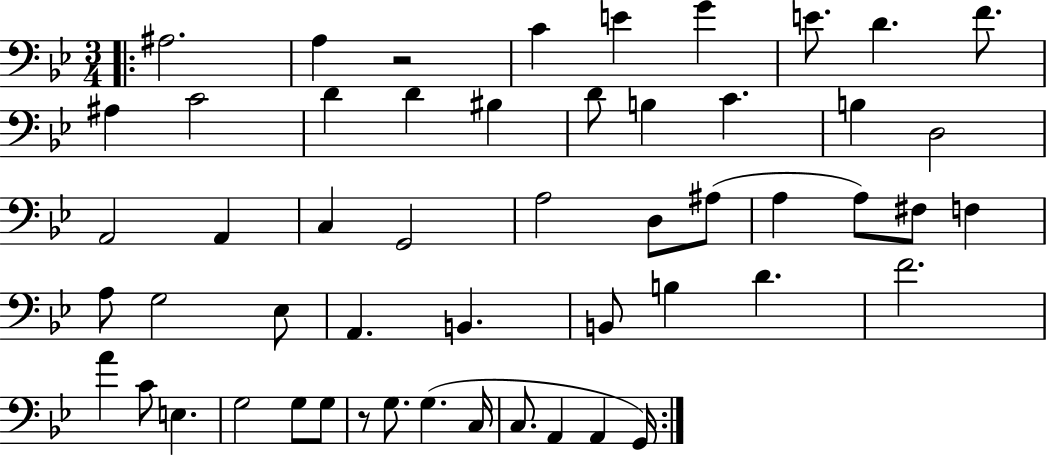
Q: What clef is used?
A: bass